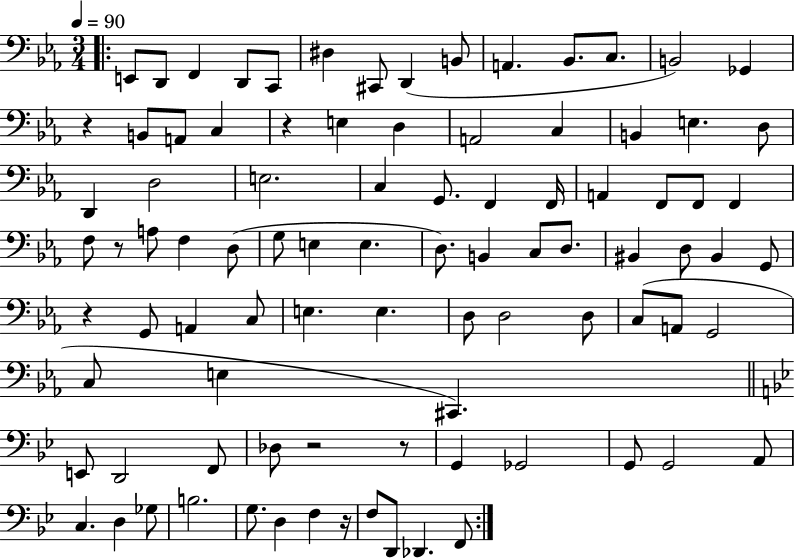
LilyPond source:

{
  \clef bass
  \numericTimeSignature
  \time 3/4
  \key ees \major
  \tempo 4 = 90
  \repeat volta 2 { \bar ".|:" e,8 d,8 f,4 d,8 c,8 | dis4 cis,8 d,4( b,8 | a,4. bes,8. c8. | b,2) ges,4 | \break r4 b,8 a,8 c4 | r4 e4 d4 | a,2 c4 | b,4 e4. d8 | \break d,4 d2 | e2. | c4 g,8. f,4 f,16 | a,4 f,8 f,8 f,4 | \break f8 r8 a8 f4 d8( | g8 e4 e4. | d8.) b,4 c8 d8. | bis,4 d8 bis,4 g,8 | \break r4 g,8 a,4 c8 | e4. e4. | d8 d2 d8 | c8( a,8 g,2 | \break c8 e4 cis,4.) | \bar "||" \break \key g \minor e,8 d,2 f,8 | des8 r2 r8 | g,4 ges,2 | g,8 g,2 a,8 | \break c4. d4 ges8 | b2. | g8. d4 f4 r16 | f8 d,8 des,4. f,8 | \break }
}